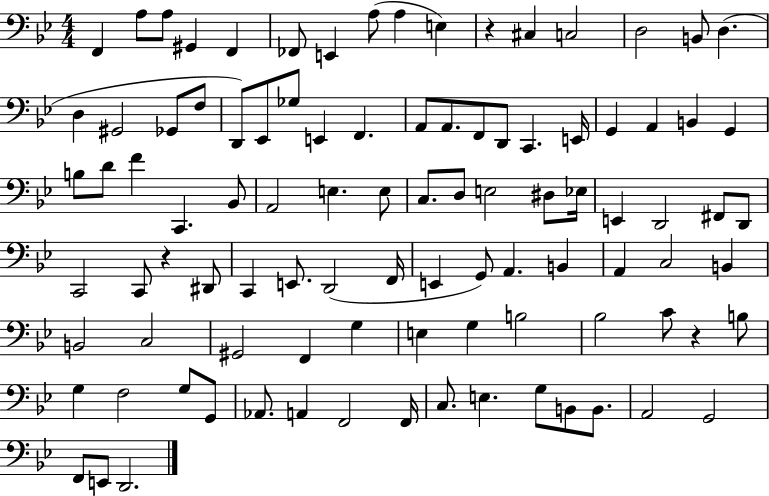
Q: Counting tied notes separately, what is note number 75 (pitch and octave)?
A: C4